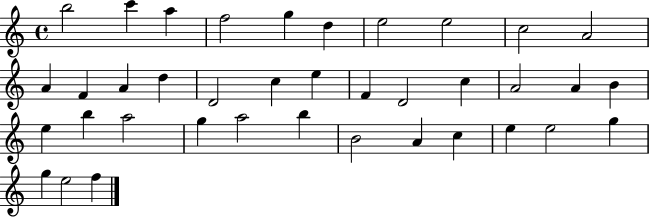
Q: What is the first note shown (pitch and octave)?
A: B5